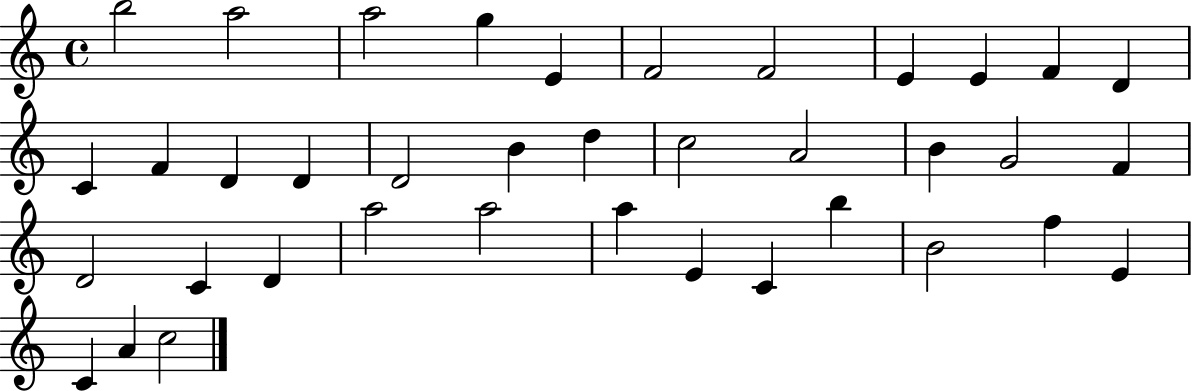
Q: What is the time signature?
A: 4/4